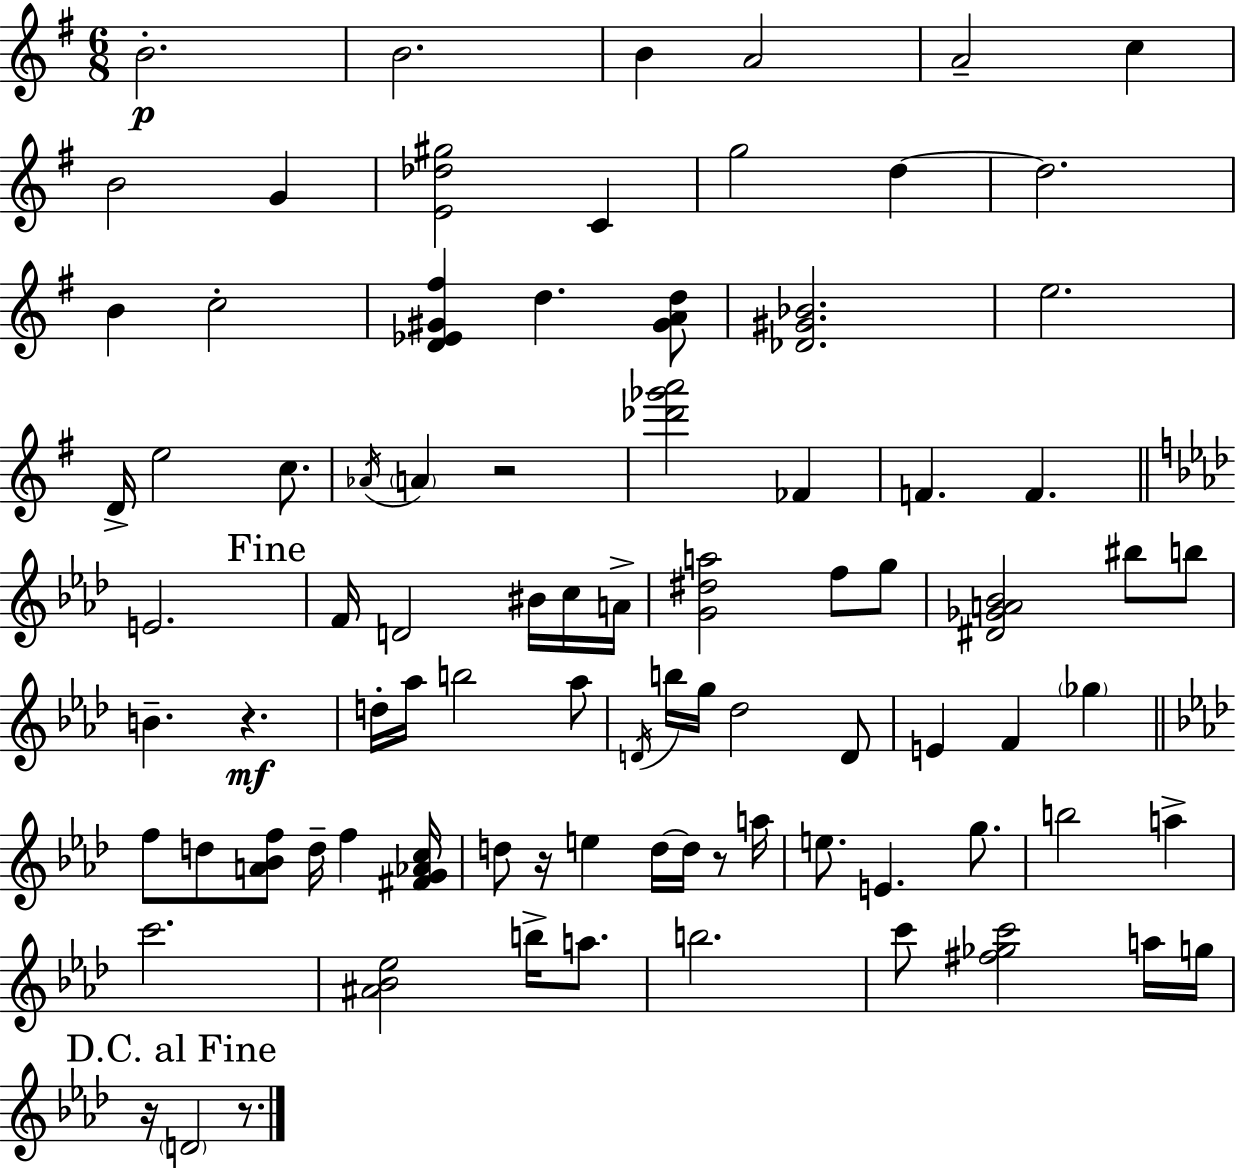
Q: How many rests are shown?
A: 6